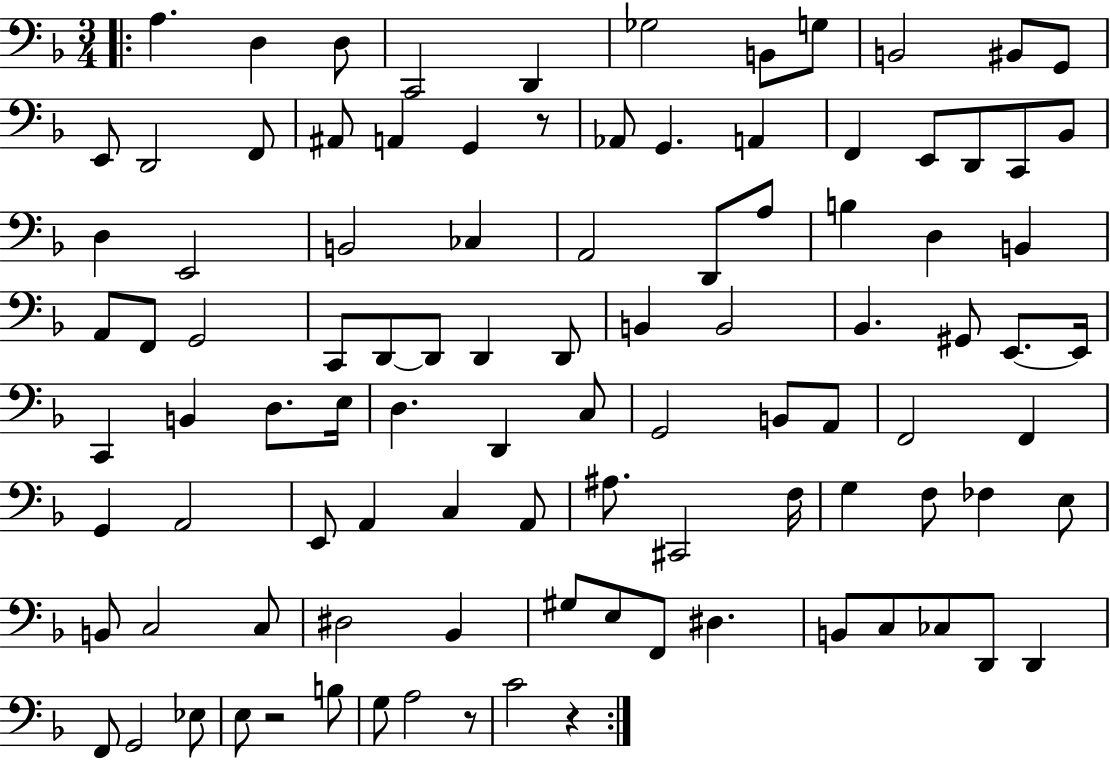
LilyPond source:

{
  \clef bass
  \numericTimeSignature
  \time 3/4
  \key f \major
  \repeat volta 2 { \bar ".|:" a4. d4 d8 | c,2 d,4 | ges2 b,8 g8 | b,2 bis,8 g,8 | \break e,8 d,2 f,8 | ais,8 a,4 g,4 r8 | aes,8 g,4. a,4 | f,4 e,8 d,8 c,8 bes,8 | \break d4 e,2 | b,2 ces4 | a,2 d,8 a8 | b4 d4 b,4 | \break a,8 f,8 g,2 | c,8 d,8~ d,8 d,4 d,8 | b,4 b,2 | bes,4. gis,8 e,8.~ e,16 | \break c,4 b,4 d8. e16 | d4. d,4 c8 | g,2 b,8 a,8 | f,2 f,4 | \break g,4 a,2 | e,8 a,4 c4 a,8 | ais8. cis,2 f16 | g4 f8 fes4 e8 | \break b,8 c2 c8 | dis2 bes,4 | gis8 e8 f,8 dis4. | b,8 c8 ces8 d,8 d,4 | \break f,8 g,2 ees8 | e8 r2 b8 | g8 a2 r8 | c'2 r4 | \break }
}